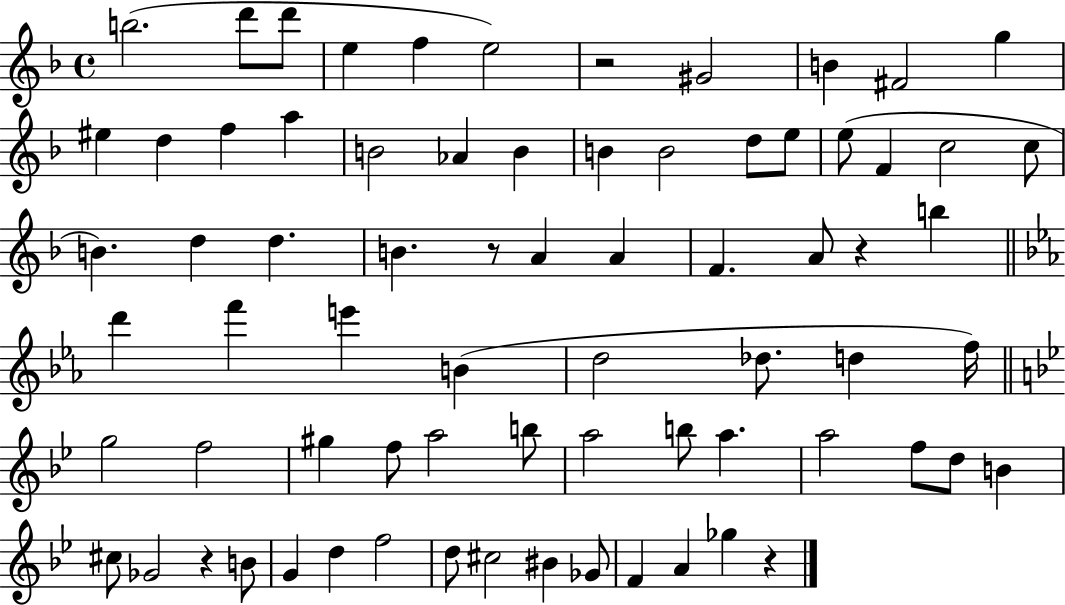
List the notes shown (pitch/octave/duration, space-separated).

B5/h. D6/e D6/e E5/q F5/q E5/h R/h G#4/h B4/q F#4/h G5/q E#5/q D5/q F5/q A5/q B4/h Ab4/q B4/q B4/q B4/h D5/e E5/e E5/e F4/q C5/h C5/e B4/q. D5/q D5/q. B4/q. R/e A4/q A4/q F4/q. A4/e R/q B5/q D6/q F6/q E6/q B4/q D5/h Db5/e. D5/q F5/s G5/h F5/h G#5/q F5/e A5/h B5/e A5/h B5/e A5/q. A5/h F5/e D5/e B4/q C#5/e Gb4/h R/q B4/e G4/q D5/q F5/h D5/e C#5/h B#4/q Gb4/e F4/q A4/q Gb5/q R/q